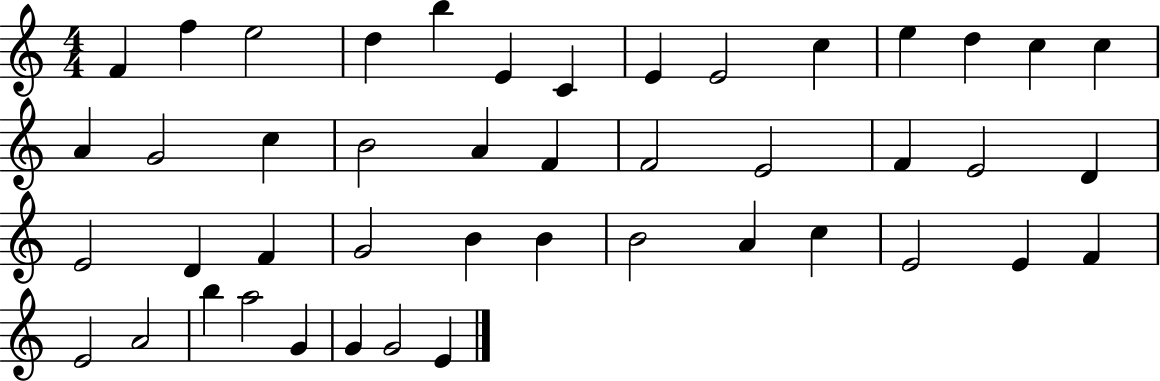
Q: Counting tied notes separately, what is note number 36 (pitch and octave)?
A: E4